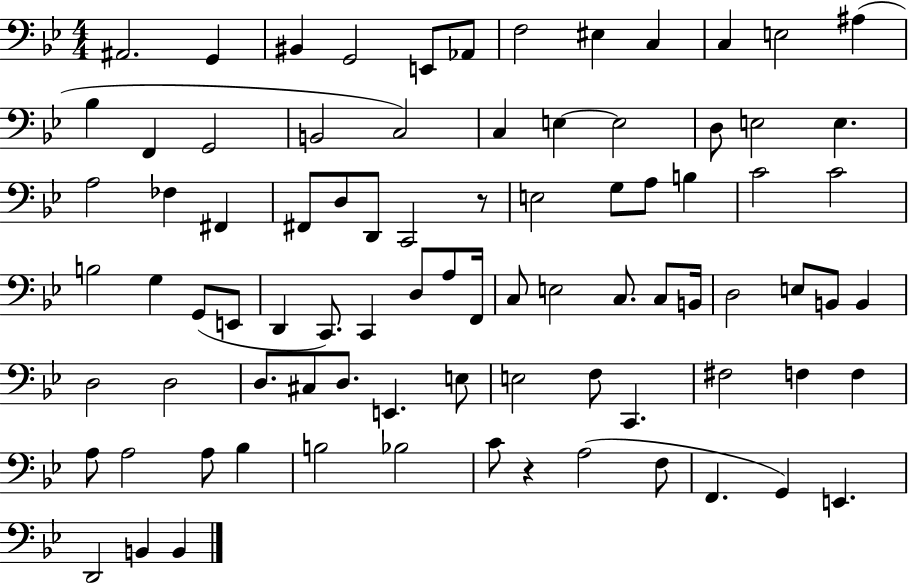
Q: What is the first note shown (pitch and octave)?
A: A#2